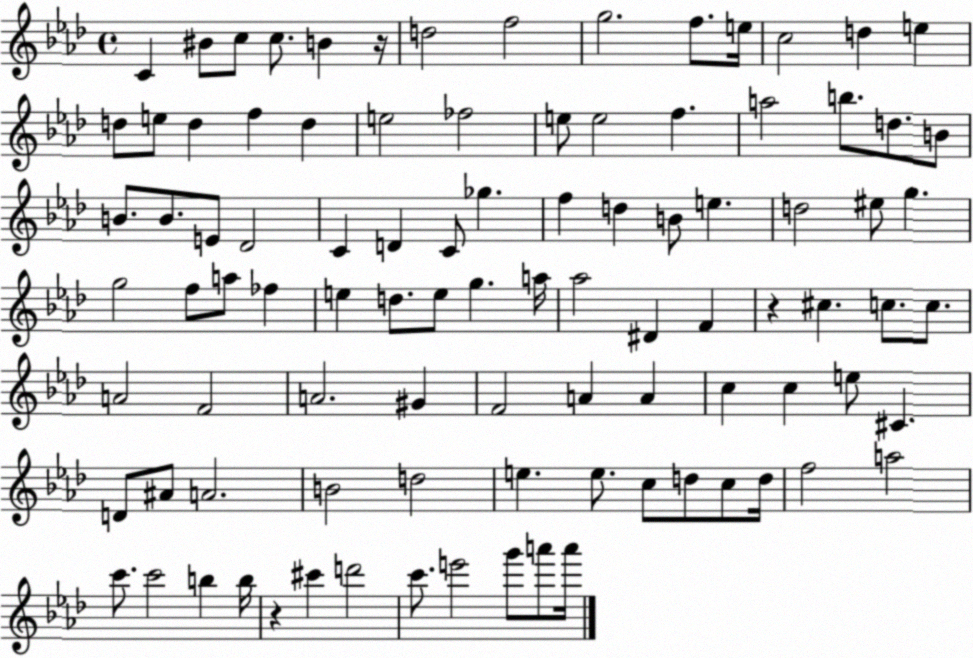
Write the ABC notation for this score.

X:1
T:
M:C
L:1/8
K:Ab
C2 ^B c c3/2 =B2 z/2 | =d4 f4 | g6 f3/2 =e/2 | c4 =d2 =e2 |
=d =e =d2 f2 =d2 | =e4 _f4 | =e =e4 f3 | =a4 =b3/2 =d3/2 =B |
=B3/2 =B3/2 =E D4 | C2 =D2 C _g3 | f2 =d2 =B =e3 | =d4 ^e g3 |
g4 f =a _f2 | =e2 =d3/2 =e g3 =a/2 | a4 ^D2 F2 | z2 ^c3 =c3/2 =c3/2 |
=A4 F4 | =A6 ^G2 | F4 =A2 =A2 | c2 c2 =e ^C3 |
=D ^A =A6 | =B4 =d4 | =e3 =e3/2 c =d c =d/2 | f4 =a4 |
c'3/2 c'4 =b2 =b/2 | z2 ^c'2 =d'4 | c'3/2 =e'4 g' =a' =a'/2 |]